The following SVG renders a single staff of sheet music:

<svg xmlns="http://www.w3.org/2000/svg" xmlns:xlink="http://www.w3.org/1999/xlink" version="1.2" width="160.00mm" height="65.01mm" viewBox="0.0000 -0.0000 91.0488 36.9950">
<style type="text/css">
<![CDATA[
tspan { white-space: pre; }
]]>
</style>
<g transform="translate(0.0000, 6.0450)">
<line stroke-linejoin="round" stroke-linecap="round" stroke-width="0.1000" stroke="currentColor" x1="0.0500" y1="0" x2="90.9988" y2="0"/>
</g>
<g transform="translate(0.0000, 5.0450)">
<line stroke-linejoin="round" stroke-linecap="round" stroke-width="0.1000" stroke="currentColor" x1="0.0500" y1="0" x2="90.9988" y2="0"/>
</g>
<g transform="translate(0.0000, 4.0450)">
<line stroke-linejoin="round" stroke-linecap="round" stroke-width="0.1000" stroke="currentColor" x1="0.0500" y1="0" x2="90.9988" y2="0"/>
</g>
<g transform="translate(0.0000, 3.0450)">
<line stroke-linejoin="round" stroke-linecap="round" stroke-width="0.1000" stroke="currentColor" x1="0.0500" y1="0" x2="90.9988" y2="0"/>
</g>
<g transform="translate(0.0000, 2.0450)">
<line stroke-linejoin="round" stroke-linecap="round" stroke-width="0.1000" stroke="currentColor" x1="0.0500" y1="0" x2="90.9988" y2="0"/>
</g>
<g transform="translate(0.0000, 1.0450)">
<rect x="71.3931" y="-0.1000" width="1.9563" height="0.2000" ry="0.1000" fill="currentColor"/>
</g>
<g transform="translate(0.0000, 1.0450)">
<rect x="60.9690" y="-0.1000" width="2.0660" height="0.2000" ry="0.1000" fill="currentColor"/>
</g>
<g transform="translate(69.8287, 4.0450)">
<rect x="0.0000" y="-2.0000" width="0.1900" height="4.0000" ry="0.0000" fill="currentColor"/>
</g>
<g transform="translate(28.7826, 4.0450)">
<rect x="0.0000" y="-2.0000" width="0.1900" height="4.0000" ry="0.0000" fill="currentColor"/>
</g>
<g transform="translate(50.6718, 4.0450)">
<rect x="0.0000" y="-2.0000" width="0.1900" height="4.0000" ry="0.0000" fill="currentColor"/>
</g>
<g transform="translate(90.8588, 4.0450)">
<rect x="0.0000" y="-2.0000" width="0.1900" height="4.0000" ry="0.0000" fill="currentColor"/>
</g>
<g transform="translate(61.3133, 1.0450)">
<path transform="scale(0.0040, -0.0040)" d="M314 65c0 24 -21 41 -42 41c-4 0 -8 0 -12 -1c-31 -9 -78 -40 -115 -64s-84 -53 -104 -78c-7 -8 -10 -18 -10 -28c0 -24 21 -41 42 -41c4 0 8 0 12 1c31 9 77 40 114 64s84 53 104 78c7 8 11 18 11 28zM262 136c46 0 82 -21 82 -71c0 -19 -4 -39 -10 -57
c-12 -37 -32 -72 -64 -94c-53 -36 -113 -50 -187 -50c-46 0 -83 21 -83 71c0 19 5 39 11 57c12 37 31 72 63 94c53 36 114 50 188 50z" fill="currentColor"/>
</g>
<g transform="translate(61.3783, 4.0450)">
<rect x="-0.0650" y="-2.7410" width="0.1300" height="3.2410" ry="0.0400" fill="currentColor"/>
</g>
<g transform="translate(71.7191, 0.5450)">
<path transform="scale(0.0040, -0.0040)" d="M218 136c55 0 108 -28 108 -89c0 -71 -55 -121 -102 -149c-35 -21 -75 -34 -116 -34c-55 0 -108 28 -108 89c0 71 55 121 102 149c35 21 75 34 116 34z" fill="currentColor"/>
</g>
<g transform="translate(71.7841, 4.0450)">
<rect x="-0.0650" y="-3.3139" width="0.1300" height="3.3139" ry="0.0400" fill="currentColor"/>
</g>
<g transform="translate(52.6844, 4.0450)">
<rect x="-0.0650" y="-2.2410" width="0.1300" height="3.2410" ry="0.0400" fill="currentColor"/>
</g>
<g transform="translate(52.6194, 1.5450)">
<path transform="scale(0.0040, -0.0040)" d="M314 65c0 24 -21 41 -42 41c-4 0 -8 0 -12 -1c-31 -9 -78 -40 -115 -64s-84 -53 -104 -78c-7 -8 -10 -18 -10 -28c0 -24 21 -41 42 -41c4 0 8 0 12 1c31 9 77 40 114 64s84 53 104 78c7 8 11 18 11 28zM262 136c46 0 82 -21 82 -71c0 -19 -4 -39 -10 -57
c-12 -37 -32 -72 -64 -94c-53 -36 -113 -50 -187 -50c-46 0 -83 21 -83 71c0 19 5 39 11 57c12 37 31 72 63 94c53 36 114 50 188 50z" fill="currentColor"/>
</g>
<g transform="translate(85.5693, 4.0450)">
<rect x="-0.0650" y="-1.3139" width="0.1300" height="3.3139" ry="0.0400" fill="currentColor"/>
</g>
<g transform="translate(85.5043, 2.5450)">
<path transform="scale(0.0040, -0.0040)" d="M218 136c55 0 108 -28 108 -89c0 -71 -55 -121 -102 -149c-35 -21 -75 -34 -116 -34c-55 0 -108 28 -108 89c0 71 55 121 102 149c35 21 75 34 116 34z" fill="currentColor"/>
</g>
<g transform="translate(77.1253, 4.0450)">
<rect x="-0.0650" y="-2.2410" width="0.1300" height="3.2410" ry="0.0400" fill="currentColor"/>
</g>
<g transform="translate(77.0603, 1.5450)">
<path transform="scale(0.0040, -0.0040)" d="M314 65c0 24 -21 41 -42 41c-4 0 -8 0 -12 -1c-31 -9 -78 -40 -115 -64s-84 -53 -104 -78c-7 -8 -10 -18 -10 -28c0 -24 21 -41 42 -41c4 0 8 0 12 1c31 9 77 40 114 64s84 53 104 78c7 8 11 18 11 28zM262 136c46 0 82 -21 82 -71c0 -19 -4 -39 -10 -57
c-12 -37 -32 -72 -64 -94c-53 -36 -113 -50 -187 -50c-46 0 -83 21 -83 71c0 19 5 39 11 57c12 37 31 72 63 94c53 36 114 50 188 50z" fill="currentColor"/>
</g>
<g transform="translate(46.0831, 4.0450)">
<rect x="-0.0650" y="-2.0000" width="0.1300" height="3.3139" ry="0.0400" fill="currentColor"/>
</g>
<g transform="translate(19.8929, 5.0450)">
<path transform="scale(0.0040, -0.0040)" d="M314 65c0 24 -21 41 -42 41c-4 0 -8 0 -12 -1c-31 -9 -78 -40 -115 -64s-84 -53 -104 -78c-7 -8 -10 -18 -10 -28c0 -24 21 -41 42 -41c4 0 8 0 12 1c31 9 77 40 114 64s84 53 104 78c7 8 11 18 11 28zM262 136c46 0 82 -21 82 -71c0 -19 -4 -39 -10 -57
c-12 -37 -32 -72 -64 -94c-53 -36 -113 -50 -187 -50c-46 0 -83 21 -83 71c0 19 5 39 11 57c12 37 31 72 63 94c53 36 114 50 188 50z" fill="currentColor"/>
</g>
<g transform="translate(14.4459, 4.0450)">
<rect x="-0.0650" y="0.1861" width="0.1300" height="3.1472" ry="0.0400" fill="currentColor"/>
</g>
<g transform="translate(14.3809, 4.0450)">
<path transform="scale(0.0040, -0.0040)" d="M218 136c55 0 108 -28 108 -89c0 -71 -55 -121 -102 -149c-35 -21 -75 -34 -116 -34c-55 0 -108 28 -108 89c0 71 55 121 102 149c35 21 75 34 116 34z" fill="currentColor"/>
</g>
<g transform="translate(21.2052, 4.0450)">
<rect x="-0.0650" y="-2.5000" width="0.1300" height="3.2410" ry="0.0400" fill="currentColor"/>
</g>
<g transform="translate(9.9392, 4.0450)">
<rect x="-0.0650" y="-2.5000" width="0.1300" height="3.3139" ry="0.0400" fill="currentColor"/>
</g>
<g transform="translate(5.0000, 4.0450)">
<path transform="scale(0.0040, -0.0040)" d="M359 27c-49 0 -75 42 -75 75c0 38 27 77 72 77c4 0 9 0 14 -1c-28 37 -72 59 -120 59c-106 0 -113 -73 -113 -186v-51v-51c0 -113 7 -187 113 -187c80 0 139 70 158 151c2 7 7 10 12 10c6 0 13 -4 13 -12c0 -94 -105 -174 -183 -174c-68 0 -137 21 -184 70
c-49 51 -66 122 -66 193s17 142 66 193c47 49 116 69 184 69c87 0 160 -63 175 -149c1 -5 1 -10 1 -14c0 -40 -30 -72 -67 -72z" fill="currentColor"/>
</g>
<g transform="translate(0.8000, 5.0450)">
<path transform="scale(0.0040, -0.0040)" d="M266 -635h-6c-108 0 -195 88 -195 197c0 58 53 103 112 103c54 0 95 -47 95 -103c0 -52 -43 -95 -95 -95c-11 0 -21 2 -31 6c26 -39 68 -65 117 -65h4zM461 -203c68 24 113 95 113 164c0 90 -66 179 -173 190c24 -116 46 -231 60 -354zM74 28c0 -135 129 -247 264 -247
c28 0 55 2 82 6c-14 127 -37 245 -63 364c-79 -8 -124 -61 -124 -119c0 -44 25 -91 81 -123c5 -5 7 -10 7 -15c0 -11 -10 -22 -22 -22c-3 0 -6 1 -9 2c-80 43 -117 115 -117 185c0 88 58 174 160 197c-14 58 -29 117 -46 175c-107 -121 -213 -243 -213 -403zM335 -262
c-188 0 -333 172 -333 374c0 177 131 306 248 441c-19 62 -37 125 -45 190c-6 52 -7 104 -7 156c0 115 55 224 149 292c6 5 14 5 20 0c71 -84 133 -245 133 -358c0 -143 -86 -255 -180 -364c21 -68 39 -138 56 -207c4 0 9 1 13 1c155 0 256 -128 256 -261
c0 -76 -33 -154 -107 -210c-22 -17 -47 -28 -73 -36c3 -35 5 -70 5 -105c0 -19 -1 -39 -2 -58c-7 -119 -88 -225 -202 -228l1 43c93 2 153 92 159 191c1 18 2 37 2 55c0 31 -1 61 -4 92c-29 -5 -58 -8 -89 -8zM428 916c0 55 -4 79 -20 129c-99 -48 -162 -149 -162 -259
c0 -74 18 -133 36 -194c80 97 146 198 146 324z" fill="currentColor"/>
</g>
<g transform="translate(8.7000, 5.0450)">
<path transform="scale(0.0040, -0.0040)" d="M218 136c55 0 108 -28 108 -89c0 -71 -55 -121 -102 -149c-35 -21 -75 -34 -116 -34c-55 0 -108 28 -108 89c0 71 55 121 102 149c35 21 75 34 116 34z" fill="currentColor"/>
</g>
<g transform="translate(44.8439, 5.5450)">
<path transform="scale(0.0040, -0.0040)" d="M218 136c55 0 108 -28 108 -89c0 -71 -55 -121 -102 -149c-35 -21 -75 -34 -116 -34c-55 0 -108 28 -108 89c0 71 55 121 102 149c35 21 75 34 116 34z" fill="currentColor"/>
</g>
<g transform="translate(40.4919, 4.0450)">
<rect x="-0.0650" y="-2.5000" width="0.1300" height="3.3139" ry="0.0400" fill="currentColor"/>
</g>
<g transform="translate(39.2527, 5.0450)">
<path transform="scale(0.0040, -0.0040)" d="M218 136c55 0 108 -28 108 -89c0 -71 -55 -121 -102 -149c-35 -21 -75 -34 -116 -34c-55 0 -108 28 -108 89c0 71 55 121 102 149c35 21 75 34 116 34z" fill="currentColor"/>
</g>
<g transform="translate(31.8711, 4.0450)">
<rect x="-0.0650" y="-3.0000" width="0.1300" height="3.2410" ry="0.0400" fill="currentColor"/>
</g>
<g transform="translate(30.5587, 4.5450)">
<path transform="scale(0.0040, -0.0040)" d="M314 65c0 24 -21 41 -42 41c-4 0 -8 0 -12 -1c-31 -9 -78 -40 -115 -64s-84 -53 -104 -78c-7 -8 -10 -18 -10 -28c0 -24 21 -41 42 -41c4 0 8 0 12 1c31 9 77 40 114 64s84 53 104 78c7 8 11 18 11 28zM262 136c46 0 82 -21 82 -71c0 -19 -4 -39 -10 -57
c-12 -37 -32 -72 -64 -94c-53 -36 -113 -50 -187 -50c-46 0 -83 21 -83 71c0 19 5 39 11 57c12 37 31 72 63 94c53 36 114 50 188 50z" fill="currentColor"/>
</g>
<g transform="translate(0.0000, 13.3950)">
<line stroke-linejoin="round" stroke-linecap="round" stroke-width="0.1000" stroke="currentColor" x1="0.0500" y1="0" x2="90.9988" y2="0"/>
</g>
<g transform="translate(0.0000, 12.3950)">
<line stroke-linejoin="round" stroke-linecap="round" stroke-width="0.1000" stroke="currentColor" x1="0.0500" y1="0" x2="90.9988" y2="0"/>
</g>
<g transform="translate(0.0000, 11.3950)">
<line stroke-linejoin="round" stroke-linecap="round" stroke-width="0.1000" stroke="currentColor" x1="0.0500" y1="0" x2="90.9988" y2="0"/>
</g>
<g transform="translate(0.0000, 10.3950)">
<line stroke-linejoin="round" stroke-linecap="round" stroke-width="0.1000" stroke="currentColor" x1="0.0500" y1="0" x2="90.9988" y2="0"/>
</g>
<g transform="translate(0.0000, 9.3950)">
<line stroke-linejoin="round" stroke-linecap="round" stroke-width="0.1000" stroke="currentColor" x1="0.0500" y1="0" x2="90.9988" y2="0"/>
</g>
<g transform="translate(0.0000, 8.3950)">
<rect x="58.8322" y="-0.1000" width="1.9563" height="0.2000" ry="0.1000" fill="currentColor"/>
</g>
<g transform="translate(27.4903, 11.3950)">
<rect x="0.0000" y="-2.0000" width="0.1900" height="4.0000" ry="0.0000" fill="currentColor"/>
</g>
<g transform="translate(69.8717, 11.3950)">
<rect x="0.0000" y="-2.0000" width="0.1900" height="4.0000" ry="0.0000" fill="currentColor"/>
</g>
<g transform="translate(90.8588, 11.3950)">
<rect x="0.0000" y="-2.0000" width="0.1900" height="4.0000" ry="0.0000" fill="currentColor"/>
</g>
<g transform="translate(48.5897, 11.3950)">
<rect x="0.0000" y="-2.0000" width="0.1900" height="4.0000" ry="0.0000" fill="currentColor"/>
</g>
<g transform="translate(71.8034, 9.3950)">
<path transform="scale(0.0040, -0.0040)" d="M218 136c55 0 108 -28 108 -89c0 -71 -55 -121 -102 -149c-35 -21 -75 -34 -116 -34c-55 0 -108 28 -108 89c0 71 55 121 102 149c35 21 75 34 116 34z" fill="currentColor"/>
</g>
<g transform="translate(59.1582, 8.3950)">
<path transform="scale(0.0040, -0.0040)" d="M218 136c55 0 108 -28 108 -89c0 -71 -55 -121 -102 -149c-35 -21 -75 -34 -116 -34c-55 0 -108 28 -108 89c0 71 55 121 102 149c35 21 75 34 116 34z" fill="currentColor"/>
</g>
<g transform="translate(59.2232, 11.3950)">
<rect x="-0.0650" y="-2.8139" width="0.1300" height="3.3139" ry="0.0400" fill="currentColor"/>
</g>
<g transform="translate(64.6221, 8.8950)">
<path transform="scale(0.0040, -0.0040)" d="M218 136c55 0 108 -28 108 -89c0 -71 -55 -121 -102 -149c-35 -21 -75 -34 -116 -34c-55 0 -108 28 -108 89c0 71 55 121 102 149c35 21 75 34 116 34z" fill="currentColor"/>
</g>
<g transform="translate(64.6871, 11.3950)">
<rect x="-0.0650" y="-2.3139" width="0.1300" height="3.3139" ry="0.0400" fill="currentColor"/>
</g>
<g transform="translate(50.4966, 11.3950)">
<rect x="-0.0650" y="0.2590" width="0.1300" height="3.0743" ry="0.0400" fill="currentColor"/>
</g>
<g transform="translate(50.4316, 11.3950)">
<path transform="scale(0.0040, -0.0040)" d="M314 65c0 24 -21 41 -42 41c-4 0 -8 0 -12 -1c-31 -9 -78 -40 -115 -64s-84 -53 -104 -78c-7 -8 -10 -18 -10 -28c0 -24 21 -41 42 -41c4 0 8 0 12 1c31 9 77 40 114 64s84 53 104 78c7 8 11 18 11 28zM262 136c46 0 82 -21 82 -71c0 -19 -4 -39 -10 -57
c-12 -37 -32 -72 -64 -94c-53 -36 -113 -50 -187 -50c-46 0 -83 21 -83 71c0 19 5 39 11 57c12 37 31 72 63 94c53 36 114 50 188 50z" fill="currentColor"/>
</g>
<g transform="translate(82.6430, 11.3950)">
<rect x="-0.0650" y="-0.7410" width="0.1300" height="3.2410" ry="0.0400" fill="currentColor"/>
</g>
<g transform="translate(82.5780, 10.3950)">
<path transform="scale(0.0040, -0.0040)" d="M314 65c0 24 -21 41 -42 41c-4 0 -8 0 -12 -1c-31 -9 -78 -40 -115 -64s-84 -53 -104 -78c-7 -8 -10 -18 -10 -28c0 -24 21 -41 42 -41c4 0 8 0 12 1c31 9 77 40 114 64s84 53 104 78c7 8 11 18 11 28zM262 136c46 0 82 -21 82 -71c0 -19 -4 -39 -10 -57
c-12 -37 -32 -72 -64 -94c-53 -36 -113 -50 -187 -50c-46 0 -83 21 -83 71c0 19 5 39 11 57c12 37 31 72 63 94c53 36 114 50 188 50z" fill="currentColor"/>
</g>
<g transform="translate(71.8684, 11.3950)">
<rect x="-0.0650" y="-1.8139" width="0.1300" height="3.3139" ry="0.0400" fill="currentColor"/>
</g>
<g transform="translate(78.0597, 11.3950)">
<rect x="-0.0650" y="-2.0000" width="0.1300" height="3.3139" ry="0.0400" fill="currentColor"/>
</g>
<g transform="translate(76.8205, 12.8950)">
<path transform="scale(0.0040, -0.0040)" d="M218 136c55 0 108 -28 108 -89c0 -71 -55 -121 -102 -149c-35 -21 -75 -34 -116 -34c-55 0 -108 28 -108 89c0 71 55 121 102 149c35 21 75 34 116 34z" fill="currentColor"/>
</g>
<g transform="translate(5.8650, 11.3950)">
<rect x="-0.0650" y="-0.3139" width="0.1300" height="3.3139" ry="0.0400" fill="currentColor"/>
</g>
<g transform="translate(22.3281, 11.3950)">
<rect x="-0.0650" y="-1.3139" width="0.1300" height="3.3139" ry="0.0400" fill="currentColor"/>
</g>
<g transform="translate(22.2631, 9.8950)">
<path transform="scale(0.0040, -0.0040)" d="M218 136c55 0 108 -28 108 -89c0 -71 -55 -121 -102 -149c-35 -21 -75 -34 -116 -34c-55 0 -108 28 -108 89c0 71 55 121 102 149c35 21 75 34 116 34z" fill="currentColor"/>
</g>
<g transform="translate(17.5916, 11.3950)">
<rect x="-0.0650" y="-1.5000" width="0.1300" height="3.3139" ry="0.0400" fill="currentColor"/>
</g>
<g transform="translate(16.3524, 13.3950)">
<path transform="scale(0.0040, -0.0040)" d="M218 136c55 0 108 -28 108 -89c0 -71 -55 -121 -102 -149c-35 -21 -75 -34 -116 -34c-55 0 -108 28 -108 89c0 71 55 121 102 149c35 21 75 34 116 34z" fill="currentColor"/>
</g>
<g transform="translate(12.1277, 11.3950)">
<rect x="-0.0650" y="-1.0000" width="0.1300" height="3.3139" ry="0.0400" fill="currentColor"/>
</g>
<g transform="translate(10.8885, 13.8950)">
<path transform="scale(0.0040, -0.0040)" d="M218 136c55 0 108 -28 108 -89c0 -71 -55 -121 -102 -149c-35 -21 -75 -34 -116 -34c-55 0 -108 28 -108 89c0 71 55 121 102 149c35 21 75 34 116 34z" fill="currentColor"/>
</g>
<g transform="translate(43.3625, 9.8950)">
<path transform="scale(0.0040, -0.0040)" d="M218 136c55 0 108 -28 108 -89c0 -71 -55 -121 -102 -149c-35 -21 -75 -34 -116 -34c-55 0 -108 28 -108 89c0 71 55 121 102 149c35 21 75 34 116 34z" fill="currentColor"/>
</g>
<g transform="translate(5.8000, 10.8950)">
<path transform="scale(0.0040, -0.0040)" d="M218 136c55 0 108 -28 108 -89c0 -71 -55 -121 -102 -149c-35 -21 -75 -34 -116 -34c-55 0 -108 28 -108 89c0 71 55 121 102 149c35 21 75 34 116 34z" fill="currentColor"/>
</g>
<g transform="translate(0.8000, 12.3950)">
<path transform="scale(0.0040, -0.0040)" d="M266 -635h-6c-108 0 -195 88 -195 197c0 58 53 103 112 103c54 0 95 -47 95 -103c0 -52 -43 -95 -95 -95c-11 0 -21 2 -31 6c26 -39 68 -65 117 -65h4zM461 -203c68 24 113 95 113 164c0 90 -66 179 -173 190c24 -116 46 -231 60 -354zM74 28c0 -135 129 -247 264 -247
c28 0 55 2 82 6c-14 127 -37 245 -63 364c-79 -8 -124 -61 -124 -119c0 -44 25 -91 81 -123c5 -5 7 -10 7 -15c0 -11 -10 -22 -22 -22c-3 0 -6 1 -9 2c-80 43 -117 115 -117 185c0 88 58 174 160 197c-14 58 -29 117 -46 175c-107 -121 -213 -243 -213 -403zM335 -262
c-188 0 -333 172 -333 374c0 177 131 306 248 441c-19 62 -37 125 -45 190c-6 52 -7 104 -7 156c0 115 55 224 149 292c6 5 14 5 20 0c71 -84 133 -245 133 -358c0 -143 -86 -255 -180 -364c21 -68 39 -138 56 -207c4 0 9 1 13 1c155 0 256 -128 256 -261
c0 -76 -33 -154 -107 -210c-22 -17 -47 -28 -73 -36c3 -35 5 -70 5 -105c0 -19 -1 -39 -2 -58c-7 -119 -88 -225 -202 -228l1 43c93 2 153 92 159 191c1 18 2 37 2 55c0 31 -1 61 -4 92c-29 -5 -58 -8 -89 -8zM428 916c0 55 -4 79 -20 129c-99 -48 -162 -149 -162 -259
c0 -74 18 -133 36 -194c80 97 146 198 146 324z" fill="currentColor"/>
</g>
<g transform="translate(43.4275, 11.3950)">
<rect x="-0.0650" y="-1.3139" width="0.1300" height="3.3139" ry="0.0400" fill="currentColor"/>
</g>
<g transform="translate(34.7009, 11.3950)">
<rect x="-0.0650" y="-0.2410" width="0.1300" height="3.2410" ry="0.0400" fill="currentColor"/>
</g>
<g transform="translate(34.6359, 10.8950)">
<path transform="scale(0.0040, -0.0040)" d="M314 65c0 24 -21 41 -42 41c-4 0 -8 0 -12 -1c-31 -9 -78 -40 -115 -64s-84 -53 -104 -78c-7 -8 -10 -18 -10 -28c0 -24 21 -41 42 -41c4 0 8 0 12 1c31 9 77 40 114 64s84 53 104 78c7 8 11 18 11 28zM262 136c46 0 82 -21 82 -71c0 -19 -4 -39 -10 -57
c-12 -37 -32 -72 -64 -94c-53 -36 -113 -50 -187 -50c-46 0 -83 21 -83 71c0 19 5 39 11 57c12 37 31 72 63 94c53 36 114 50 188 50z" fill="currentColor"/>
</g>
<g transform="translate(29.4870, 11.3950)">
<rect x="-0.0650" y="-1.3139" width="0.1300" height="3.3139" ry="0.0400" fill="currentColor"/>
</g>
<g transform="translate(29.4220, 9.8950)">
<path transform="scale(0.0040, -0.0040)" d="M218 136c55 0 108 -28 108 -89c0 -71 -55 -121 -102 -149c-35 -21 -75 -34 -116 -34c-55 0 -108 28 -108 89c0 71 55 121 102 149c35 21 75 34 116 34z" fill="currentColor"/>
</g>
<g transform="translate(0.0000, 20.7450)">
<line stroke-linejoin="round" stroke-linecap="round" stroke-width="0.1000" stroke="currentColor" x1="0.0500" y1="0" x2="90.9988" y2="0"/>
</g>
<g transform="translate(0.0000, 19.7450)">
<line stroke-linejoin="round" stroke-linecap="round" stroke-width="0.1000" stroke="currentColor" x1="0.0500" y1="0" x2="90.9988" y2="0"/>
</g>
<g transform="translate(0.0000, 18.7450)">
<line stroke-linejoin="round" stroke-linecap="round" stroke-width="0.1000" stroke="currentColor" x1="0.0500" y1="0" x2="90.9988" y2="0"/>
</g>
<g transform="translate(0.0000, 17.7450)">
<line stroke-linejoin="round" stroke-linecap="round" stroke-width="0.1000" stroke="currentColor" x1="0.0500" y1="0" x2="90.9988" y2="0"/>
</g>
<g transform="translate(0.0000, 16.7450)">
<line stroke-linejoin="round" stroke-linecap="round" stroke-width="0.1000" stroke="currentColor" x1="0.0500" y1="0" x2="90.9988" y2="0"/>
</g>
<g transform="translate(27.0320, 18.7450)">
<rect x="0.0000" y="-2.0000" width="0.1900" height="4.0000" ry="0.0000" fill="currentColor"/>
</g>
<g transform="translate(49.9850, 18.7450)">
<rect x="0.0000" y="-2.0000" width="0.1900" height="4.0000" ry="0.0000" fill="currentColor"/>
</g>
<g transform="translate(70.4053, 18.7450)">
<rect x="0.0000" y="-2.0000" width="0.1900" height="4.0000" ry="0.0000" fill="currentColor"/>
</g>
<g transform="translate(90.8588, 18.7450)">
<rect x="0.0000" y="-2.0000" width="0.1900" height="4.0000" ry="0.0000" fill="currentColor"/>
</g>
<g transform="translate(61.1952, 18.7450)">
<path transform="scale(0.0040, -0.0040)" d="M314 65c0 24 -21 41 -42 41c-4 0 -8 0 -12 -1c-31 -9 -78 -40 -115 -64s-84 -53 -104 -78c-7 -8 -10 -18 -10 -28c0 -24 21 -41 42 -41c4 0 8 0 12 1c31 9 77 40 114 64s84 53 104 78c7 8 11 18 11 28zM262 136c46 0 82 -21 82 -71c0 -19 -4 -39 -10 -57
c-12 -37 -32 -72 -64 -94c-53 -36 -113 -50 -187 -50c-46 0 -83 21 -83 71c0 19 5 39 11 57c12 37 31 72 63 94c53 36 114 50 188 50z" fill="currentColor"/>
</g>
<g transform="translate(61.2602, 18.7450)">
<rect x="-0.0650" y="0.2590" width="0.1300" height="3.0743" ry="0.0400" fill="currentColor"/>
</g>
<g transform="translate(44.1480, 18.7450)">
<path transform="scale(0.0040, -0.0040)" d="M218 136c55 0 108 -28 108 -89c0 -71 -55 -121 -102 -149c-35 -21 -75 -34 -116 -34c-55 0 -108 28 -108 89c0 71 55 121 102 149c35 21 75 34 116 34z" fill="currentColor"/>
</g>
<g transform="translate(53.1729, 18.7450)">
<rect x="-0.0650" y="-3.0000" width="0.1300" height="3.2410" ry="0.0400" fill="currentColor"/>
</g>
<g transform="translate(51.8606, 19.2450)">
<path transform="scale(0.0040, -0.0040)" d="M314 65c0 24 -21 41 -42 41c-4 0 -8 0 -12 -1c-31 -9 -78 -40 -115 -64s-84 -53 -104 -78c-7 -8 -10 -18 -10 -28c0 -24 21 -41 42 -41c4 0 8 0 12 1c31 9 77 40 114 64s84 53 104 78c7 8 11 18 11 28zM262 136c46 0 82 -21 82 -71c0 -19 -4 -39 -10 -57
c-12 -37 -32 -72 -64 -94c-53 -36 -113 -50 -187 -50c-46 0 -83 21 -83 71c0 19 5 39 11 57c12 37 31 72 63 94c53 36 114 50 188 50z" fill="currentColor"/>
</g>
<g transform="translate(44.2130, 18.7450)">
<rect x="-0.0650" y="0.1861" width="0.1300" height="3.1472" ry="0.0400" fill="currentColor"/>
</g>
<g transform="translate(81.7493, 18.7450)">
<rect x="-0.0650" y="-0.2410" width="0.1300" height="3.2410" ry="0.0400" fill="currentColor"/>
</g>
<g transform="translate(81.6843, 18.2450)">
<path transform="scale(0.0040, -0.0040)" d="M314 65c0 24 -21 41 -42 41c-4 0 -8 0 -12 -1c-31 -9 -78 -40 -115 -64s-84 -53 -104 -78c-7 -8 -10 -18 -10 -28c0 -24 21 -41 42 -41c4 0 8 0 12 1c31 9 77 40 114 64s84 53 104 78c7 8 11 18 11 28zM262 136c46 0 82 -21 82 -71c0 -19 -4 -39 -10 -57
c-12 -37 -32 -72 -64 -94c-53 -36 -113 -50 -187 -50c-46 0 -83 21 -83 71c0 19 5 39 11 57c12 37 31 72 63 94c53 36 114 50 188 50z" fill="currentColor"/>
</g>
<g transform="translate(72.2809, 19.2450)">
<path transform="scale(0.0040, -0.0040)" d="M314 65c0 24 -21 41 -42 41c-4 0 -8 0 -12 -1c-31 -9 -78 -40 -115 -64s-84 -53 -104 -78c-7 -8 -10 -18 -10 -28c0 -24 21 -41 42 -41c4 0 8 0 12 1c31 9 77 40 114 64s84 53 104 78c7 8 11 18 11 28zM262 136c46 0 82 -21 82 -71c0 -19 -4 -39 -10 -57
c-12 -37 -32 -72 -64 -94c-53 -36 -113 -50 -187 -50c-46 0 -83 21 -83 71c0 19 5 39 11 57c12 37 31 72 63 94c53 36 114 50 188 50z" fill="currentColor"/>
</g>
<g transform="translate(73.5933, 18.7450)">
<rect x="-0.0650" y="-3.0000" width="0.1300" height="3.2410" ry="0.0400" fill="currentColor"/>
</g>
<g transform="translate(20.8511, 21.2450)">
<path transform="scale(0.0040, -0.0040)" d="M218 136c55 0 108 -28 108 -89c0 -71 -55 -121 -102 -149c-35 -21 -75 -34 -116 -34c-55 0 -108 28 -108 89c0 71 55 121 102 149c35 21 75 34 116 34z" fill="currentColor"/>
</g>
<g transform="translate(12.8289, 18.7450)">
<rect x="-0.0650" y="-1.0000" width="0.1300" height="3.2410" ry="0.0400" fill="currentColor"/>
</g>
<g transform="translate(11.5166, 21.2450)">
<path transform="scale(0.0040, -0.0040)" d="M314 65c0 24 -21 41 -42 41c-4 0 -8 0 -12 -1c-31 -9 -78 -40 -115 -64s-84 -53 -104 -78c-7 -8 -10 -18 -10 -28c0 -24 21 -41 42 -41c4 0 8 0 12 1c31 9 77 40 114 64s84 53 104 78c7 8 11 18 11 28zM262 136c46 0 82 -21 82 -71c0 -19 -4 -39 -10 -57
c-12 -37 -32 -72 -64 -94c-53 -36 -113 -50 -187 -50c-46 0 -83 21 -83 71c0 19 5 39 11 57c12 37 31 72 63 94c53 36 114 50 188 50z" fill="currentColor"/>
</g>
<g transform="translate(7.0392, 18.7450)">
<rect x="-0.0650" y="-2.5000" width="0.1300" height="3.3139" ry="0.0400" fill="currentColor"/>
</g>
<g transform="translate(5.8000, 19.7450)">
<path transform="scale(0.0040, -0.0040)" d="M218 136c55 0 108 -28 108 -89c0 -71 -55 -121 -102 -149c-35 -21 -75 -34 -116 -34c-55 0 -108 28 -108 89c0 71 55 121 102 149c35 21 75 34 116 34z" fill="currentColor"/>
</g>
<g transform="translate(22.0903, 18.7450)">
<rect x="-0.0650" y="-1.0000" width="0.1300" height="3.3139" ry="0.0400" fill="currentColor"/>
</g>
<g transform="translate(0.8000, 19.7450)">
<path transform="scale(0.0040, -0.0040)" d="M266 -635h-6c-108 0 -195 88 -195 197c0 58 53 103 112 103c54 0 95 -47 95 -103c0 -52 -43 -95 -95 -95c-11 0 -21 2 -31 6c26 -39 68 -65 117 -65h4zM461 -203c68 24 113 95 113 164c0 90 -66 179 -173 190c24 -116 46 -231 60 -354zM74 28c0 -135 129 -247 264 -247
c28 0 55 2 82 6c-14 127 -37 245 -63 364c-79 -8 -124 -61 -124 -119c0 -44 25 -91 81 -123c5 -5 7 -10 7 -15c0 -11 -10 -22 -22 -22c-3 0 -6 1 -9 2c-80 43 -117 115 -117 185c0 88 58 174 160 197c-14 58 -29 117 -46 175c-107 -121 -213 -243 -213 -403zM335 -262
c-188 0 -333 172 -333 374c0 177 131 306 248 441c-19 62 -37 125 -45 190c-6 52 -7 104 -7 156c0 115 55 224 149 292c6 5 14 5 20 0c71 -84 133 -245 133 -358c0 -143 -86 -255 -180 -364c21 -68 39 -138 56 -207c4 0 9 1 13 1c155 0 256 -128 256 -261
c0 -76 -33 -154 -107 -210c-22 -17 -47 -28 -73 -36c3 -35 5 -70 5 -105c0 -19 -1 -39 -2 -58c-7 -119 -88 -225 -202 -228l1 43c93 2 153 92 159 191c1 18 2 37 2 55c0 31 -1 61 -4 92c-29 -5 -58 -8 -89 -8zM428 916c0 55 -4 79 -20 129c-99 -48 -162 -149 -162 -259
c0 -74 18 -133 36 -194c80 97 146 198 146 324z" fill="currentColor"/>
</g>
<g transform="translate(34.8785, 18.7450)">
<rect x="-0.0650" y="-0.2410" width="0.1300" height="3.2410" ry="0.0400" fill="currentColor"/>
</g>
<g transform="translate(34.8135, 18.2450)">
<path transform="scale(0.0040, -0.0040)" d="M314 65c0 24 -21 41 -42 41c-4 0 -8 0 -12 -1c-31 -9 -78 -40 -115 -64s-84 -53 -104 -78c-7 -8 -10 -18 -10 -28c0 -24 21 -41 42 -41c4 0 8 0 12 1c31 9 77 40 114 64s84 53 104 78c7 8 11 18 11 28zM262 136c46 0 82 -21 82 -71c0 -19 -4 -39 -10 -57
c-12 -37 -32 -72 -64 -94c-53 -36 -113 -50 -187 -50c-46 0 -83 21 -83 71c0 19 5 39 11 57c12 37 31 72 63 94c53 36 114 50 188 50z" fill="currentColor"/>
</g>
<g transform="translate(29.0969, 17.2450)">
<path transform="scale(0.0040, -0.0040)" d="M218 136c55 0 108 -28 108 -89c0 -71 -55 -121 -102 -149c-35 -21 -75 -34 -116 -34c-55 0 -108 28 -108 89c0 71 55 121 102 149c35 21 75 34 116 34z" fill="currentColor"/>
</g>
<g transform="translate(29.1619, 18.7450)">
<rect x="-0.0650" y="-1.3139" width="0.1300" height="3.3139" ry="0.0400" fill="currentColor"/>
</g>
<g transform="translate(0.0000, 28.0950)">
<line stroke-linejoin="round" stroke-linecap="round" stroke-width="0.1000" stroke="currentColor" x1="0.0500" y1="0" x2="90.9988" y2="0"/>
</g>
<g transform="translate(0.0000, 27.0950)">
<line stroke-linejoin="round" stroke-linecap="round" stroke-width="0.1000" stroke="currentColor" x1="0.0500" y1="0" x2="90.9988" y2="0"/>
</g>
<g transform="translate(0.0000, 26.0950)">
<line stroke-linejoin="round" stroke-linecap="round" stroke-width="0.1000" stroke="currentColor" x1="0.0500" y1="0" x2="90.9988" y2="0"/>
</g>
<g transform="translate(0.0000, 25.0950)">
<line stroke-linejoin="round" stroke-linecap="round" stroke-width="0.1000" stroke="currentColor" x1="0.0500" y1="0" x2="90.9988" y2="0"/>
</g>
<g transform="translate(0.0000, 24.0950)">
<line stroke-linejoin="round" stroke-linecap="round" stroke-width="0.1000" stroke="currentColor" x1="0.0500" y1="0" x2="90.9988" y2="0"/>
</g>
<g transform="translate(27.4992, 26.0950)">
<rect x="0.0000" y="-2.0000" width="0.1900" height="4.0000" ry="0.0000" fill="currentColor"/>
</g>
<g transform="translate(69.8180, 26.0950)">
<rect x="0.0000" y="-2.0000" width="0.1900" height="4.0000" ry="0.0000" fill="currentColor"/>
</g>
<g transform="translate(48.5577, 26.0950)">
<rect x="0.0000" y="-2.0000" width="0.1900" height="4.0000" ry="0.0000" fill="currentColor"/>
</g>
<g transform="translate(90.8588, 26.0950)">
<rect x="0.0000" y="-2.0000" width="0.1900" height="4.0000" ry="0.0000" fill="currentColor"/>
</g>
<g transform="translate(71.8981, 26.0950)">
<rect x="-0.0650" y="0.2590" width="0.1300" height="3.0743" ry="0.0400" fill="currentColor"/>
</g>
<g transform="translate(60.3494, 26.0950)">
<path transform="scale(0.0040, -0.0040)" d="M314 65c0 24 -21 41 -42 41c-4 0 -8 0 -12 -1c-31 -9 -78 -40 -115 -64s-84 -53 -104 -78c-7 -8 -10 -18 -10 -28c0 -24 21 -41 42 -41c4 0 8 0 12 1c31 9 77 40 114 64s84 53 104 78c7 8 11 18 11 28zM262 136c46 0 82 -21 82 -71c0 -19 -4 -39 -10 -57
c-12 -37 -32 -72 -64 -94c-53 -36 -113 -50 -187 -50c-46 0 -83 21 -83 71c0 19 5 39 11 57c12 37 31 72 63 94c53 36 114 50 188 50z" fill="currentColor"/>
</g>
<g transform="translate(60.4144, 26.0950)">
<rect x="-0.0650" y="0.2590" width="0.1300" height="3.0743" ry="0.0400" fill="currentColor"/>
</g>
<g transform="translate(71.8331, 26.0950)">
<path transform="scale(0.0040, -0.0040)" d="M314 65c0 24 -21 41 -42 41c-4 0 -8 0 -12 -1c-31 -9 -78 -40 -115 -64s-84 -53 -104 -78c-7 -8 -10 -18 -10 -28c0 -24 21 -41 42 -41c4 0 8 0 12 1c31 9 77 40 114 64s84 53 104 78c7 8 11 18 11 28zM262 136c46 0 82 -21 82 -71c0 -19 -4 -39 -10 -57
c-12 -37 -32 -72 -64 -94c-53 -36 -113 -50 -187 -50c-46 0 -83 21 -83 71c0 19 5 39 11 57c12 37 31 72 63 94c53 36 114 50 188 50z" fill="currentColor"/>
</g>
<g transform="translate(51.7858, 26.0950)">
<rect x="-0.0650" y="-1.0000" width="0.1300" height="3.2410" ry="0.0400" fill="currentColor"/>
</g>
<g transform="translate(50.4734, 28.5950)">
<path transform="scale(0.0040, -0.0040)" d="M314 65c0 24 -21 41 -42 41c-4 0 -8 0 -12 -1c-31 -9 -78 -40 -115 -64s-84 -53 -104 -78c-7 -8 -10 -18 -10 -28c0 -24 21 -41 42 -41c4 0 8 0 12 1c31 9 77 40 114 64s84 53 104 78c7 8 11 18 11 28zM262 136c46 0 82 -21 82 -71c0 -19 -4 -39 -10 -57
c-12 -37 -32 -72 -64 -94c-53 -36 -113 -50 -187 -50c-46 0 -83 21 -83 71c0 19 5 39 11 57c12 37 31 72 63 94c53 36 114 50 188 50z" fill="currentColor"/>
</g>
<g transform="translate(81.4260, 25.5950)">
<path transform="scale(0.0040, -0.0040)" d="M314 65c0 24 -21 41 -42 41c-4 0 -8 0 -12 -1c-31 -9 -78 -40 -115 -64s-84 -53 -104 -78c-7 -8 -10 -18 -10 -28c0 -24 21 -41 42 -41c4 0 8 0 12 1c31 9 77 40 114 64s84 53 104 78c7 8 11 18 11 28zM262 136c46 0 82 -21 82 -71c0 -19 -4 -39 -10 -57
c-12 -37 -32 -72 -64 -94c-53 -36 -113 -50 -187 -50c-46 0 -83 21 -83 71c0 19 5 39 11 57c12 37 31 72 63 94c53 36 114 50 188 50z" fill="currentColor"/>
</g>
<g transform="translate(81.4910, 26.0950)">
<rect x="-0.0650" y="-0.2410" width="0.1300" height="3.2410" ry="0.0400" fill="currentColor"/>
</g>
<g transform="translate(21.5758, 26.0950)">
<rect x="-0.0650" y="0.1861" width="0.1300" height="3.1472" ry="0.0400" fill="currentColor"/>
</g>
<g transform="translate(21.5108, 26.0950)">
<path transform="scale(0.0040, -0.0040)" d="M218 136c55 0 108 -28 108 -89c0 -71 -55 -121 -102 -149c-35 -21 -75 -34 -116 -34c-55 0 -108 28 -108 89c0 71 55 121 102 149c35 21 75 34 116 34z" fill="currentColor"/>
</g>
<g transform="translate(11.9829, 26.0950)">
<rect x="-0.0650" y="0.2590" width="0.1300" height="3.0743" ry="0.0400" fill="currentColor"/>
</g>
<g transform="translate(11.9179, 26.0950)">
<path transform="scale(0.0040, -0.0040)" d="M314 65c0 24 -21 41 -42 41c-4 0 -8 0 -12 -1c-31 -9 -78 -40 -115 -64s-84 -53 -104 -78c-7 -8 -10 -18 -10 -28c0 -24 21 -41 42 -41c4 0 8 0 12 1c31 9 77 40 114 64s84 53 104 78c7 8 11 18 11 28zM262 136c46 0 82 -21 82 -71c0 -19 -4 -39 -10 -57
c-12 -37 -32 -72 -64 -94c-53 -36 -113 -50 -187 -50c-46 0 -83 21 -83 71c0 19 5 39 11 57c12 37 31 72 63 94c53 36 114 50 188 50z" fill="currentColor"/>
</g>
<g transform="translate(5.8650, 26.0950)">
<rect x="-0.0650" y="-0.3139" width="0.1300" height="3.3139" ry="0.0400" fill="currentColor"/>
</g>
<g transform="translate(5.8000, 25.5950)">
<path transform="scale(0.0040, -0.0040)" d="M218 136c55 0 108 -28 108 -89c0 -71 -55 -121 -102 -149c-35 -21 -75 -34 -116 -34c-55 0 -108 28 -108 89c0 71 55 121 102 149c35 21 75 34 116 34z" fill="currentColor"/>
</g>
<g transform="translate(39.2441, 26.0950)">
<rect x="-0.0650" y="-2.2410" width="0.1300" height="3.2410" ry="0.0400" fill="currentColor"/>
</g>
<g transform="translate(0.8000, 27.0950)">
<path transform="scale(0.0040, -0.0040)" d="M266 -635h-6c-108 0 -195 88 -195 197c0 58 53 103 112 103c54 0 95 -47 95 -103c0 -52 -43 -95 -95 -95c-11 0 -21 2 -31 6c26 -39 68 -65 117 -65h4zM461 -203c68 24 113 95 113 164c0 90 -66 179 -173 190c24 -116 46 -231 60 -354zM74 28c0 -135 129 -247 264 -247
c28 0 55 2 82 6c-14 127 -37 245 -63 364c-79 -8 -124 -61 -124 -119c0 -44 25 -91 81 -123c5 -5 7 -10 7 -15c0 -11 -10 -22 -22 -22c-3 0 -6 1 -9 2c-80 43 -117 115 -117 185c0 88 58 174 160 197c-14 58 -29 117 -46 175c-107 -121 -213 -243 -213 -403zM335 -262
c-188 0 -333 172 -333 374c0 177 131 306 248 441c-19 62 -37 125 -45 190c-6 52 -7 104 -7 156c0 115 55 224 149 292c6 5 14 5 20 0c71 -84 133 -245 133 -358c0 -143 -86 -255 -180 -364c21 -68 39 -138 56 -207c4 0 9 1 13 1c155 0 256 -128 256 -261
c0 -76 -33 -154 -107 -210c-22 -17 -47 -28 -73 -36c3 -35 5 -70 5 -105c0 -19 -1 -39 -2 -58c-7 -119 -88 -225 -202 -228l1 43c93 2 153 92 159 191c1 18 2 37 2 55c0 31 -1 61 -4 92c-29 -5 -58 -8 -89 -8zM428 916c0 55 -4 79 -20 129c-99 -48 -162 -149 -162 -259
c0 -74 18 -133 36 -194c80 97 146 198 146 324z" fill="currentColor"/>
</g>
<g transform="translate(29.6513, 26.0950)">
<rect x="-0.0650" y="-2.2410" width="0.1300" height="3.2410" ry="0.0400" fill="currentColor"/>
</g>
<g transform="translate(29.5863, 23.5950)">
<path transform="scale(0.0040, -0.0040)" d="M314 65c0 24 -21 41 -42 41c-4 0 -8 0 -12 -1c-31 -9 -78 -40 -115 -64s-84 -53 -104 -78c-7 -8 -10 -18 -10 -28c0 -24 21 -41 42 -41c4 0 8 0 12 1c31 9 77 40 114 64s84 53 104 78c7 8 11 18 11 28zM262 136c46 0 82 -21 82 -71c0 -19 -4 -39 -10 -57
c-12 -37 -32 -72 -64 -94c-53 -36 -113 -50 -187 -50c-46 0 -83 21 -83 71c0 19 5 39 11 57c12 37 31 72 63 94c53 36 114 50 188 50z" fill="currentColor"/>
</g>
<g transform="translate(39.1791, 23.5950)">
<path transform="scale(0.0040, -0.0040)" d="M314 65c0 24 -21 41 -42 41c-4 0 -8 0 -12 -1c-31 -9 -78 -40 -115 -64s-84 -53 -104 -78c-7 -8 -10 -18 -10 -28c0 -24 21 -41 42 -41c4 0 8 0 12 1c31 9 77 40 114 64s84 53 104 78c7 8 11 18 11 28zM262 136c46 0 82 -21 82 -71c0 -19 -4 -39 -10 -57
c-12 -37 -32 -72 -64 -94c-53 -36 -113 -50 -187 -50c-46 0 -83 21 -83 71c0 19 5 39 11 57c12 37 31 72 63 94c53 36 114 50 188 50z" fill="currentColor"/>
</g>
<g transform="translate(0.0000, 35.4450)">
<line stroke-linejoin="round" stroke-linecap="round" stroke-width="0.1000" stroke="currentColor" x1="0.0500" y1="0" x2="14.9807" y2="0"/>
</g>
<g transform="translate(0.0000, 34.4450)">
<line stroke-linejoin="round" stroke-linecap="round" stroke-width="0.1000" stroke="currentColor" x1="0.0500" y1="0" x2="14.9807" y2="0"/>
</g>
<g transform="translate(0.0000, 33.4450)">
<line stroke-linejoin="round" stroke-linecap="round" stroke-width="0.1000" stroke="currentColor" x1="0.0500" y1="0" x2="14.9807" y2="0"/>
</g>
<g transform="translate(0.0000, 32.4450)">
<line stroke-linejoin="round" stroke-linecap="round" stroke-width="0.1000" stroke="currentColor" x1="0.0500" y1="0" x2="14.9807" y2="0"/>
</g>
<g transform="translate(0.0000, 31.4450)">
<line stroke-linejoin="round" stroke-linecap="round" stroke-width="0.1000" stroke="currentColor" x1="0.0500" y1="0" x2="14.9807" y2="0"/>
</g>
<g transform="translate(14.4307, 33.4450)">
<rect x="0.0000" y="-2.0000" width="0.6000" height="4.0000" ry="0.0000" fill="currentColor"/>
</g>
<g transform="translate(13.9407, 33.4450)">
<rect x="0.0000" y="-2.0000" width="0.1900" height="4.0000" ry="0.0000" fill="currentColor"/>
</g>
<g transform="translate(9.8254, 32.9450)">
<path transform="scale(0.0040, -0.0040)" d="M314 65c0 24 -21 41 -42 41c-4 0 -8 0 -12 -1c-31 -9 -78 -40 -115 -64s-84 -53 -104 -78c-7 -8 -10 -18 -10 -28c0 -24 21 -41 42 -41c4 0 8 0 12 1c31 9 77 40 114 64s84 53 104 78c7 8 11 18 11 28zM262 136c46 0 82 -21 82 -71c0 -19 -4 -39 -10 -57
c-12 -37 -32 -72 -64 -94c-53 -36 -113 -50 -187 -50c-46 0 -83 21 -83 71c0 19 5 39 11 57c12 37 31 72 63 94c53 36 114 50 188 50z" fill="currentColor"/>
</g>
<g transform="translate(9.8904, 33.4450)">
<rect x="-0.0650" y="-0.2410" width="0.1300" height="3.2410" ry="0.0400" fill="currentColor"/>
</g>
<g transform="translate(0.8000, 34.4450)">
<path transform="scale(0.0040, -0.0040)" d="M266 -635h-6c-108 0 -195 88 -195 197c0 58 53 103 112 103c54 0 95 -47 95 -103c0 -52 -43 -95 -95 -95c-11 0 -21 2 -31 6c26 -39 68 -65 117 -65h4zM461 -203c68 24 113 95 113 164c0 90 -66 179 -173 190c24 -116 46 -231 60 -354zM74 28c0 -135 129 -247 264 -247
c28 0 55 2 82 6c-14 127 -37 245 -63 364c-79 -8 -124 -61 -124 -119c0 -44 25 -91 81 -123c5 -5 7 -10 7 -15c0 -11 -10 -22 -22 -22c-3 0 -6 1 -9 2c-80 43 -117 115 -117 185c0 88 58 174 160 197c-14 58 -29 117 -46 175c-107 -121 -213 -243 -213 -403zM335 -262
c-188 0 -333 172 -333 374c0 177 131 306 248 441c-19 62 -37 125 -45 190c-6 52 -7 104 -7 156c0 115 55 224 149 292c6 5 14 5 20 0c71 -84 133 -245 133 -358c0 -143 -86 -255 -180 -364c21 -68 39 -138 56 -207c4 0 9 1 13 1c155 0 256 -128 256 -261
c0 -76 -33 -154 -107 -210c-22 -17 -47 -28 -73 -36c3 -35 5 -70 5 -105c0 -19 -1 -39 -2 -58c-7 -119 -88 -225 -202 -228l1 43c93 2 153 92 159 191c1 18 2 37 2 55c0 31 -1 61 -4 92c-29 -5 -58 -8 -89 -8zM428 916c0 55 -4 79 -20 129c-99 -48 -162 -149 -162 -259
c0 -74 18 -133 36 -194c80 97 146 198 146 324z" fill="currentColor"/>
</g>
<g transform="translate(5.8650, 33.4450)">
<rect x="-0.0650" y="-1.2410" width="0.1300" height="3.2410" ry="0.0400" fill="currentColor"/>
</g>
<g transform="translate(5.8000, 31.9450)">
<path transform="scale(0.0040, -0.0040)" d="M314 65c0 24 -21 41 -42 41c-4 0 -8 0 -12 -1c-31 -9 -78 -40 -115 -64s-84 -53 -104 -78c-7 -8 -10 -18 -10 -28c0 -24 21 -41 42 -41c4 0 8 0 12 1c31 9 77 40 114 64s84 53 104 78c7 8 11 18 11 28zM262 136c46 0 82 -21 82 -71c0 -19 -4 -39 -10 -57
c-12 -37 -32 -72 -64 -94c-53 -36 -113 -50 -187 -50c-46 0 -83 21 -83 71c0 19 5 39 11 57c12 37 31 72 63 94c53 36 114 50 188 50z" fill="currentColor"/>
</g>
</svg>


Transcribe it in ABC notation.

X:1
T:
M:C
L:1/8
K:C
G2 B2 G4 | A4 G2 F2 | g4 a4 | b2 g4 e2 |
c2 D2 E2 e2 | e2 c4 e2 | B4 a2 g2 | f2 F2 d4 |
G2 D4 D2 | e2 c4 B2 | A4 B4 | A4 c4 |
c2 B4 B2 | g4 g4 | D4 B4 | B4 c4 |
e4 c4 |]